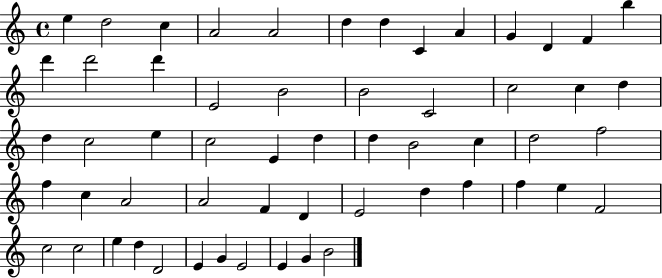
E5/q D5/h C5/q A4/h A4/h D5/q D5/q C4/q A4/q G4/q D4/q F4/q B5/q D6/q D6/h D6/q E4/h B4/h B4/h C4/h C5/h C5/q D5/q D5/q C5/h E5/q C5/h E4/q D5/q D5/q B4/h C5/q D5/h F5/h F5/q C5/q A4/h A4/h F4/q D4/q E4/h D5/q F5/q F5/q E5/q F4/h C5/h C5/h E5/q D5/q D4/h E4/q G4/q E4/h E4/q G4/q B4/h